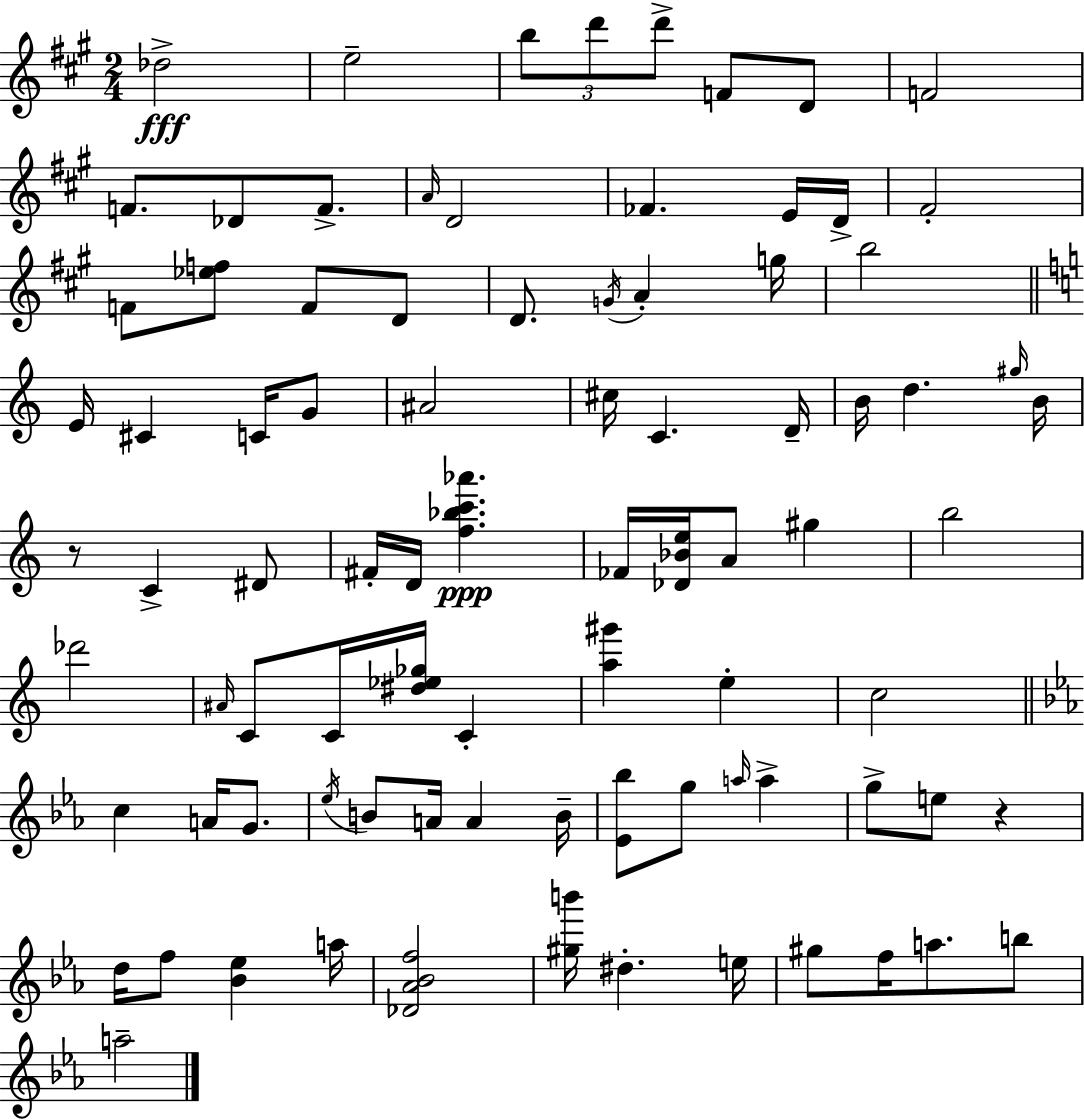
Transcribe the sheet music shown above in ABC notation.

X:1
T:
M:2/4
L:1/8
K:A
!fff!!accent!_d4 | !tenuto!e4 | (3b d' !accent!d' =F D | =F4 |
=F3/2 _D !accent!=F3/2 | {A/2} D4 | _F3 E/2 !accent!D/2 | .F4 |
=F [_e=f] =F D | D3/2 {/=G/2} .A2 =g/2 | b4 ||
K:C
E/2 ^C2 =C/2 G | ^A4 | ^c/2 =C3 !tenuto!D/2 | B/2 d3 {^g/2} B/2 |
z !accent!C2 ^D | .^F/2 D/2 !ppp![=f_bc'_a']3 | _F/2 [_D_Be]/2 A ^g2 | b4 |
_d'4 | {^A/2} C C/2 [^d_e_g]/2 .C2 | [a^g']2 .e2 | c4 ||
K:Eb
c2 =A/2 G3/2 | {/e/2} =B =A/2 =A2 !tenuto!=B/2 | [Eb] g {=a/2} !accent!=a2 | !accent!g =e z2 |
d/2 f [Be]2 =a/2 | [_DABf]4 | [^g=b']/2 .^d3 =e/2 | ^g f/2 =a3/2 =b |
!tenuto!=a4 |]